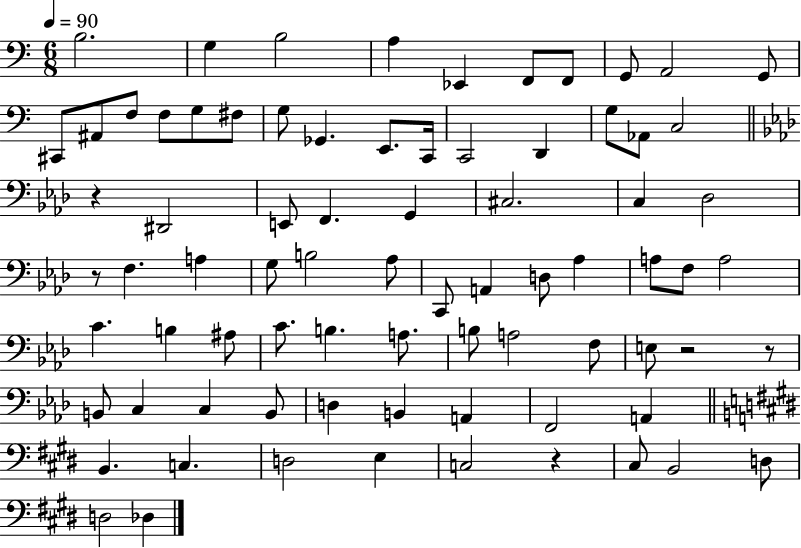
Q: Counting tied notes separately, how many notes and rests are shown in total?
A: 78